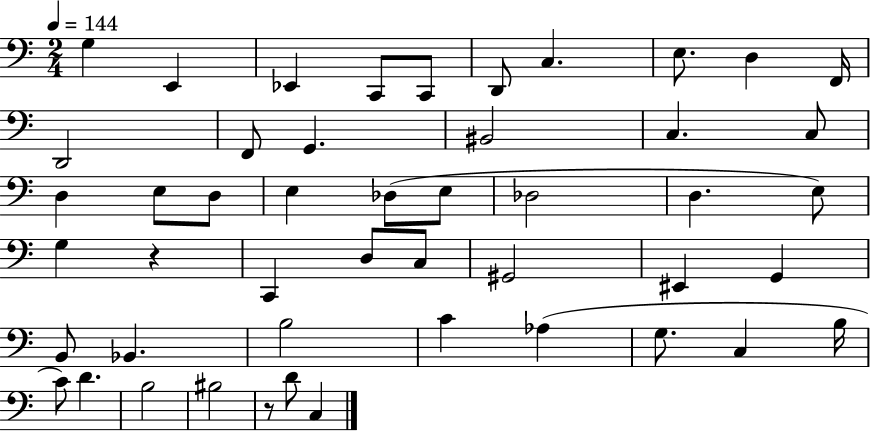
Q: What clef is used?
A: bass